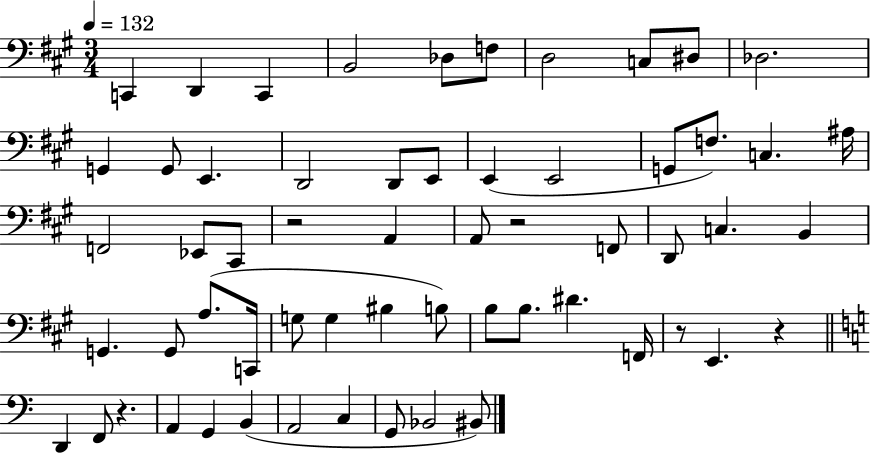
{
  \clef bass
  \numericTimeSignature
  \time 3/4
  \key a \major
  \tempo 4 = 132
  c,4 d,4 c,4 | b,2 des8 f8 | d2 c8 dis8 | des2. | \break g,4 g,8 e,4. | d,2 d,8 e,8 | e,4( e,2 | g,8 f8.) c4. ais16 | \break f,2 ees,8 cis,8 | r2 a,4 | a,8 r2 f,8 | d,8 c4. b,4 | \break g,4. g,8 a8.( c,16 | g8 g4 bis4 b8) | b8 b8. dis'4. f,16 | r8 e,4. r4 | \break \bar "||" \break \key c \major d,4 f,8 r4. | a,4 g,4 b,4( | a,2 c4 | g,8 bes,2 bis,8) | \break \bar "|."
}